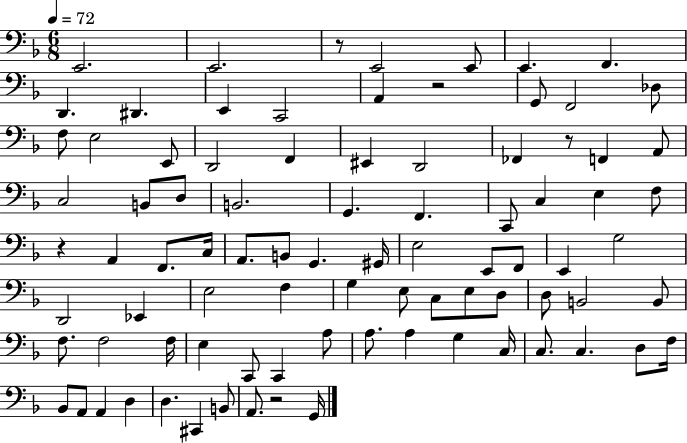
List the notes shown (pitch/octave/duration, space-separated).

E2/h. E2/h. R/e E2/h E2/e E2/q. F2/q. D2/q. D#2/q. E2/q C2/h A2/q R/h G2/e F2/h Db3/e F3/e E3/h E2/e D2/h F2/q E#2/q D2/h Fb2/q R/e F2/q A2/e C3/h B2/e D3/e B2/h. G2/q. F2/q. C2/e C3/q E3/q F3/e R/q A2/q F2/e. C3/s A2/e. B2/e G2/q. G#2/s E3/h E2/e F2/e E2/q G3/h D2/h Eb2/q E3/h F3/q G3/q E3/e C3/e E3/e D3/e D3/e B2/h B2/e F3/e. F3/h F3/s E3/q C2/e C2/q A3/e A3/e. A3/q G3/q C3/s C3/e. C3/q. D3/e F3/s Bb2/e A2/e A2/q D3/q D3/q. C#2/q B2/e A2/e. R/h G2/s